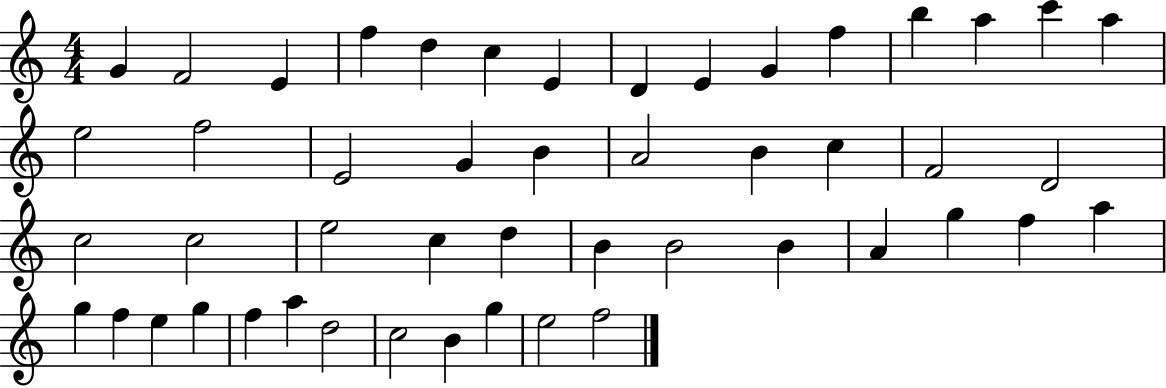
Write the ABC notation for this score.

X:1
T:
M:4/4
L:1/8
K:C
G2 F4 E2 | f2 d2 c2 E2 | D2 E2 G2 f2 | b2 a2 c'2 a2 |
e4 f4 | E4 G2 B2 | A4 B2 c2 | F4 D4 |
c4 c4 | e4 c2 d2 | B2 B4 B2 | A2 g2 f2 a2 |
g2 f2 e2 g2 | f2 a2 d4 | c4 B2 g2 | e4 f4 |]